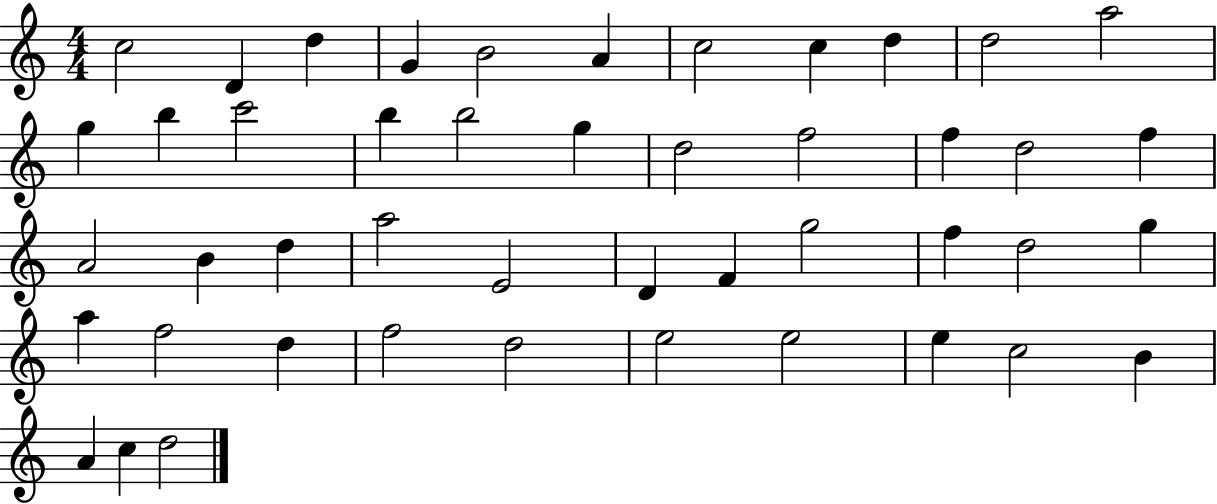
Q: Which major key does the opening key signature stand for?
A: C major